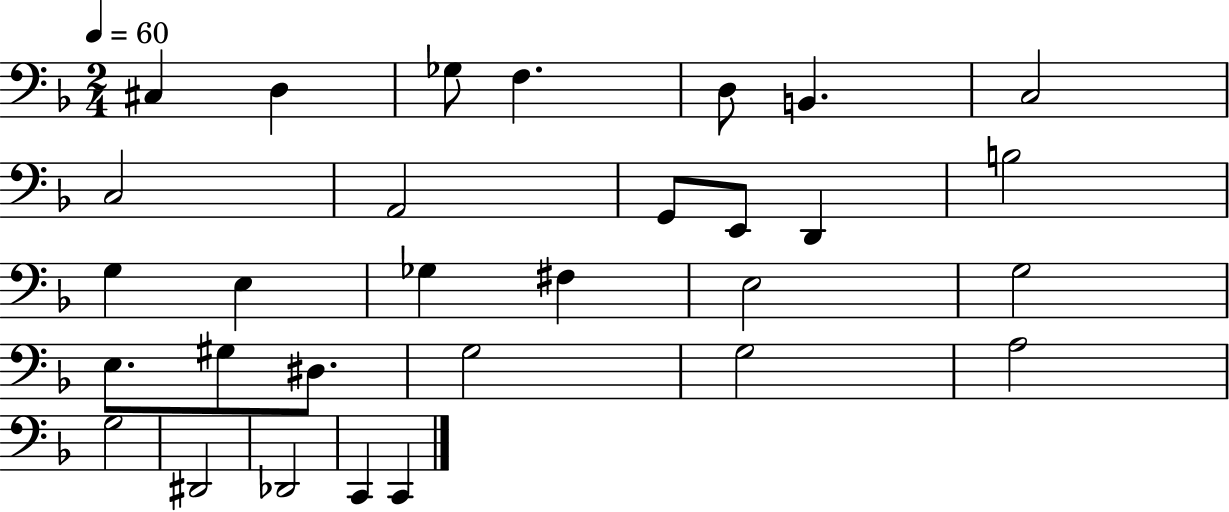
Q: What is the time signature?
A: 2/4